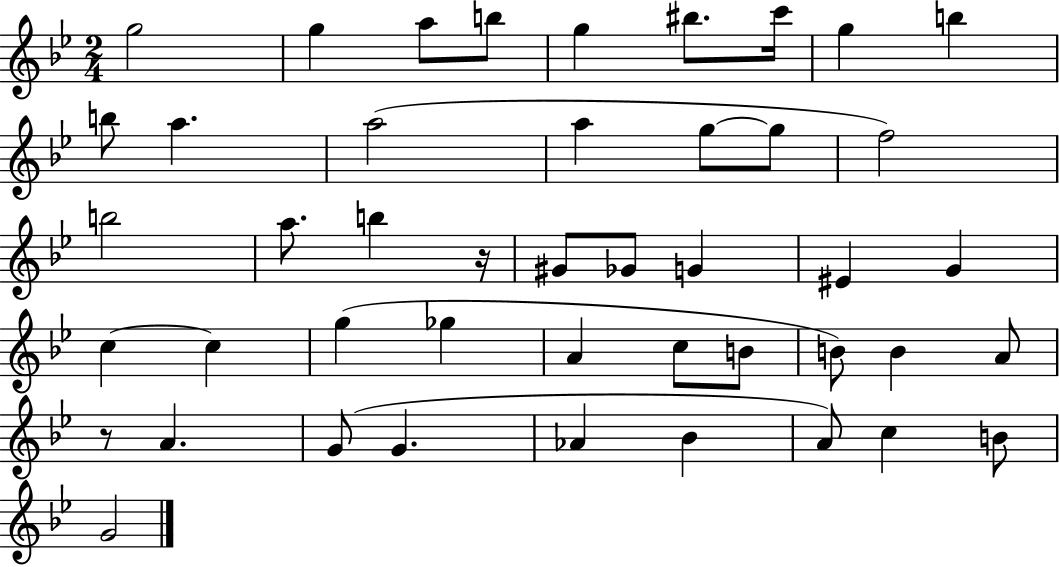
X:1
T:
M:2/4
L:1/8
K:Bb
g4 | g2 a =b | g2 ^b3/2 c'/2 | g2 =b2 |
=b a3 | (a4 | a2 g- g | f4) |
=b4 | a3/2 =b2 z/2 | ^G _G =G2 | ^E2 G2 |
c2- c2 | (g2 _g2 | A2 c =B | =B) =B2 A |
z A3 | (G G3 | _A2 B2 | A) c2 =B |
G4 |]